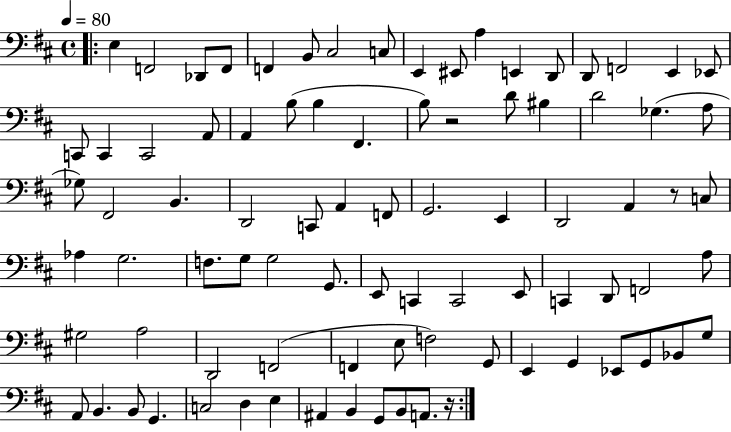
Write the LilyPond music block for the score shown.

{
  \clef bass
  \time 4/4
  \defaultTimeSignature
  \key d \major
  \tempo 4 = 80
  \repeat volta 2 { \bar ".|:" e4 f,2 des,8 f,8 | f,4 b,8 cis2 c8 | e,4 eis,8 a4 e,4 d,8 | d,8 f,2 e,4 ees,8 | \break c,8 c,4 c,2 a,8 | a,4 b8( b4 fis,4. | b8) r2 d'8 bis4 | d'2 ges4.( a8 | \break ges8) fis,2 b,4. | d,2 c,8 a,4 f,8 | g,2. e,4 | d,2 a,4 r8 c8 | \break aes4 g2. | f8. g8 g2 g,8. | e,8 c,4 c,2 e,8 | c,4 d,8 f,2 a8 | \break gis2 a2 | d,2 f,2( | f,4 e8 f2) g,8 | e,4 g,4 ees,8 g,8 bes,8 g8 | \break a,8 b,4. b,8 g,4. | c2 d4 e4 | ais,4 b,4 g,8 b,8 a,8. r16 | }
}